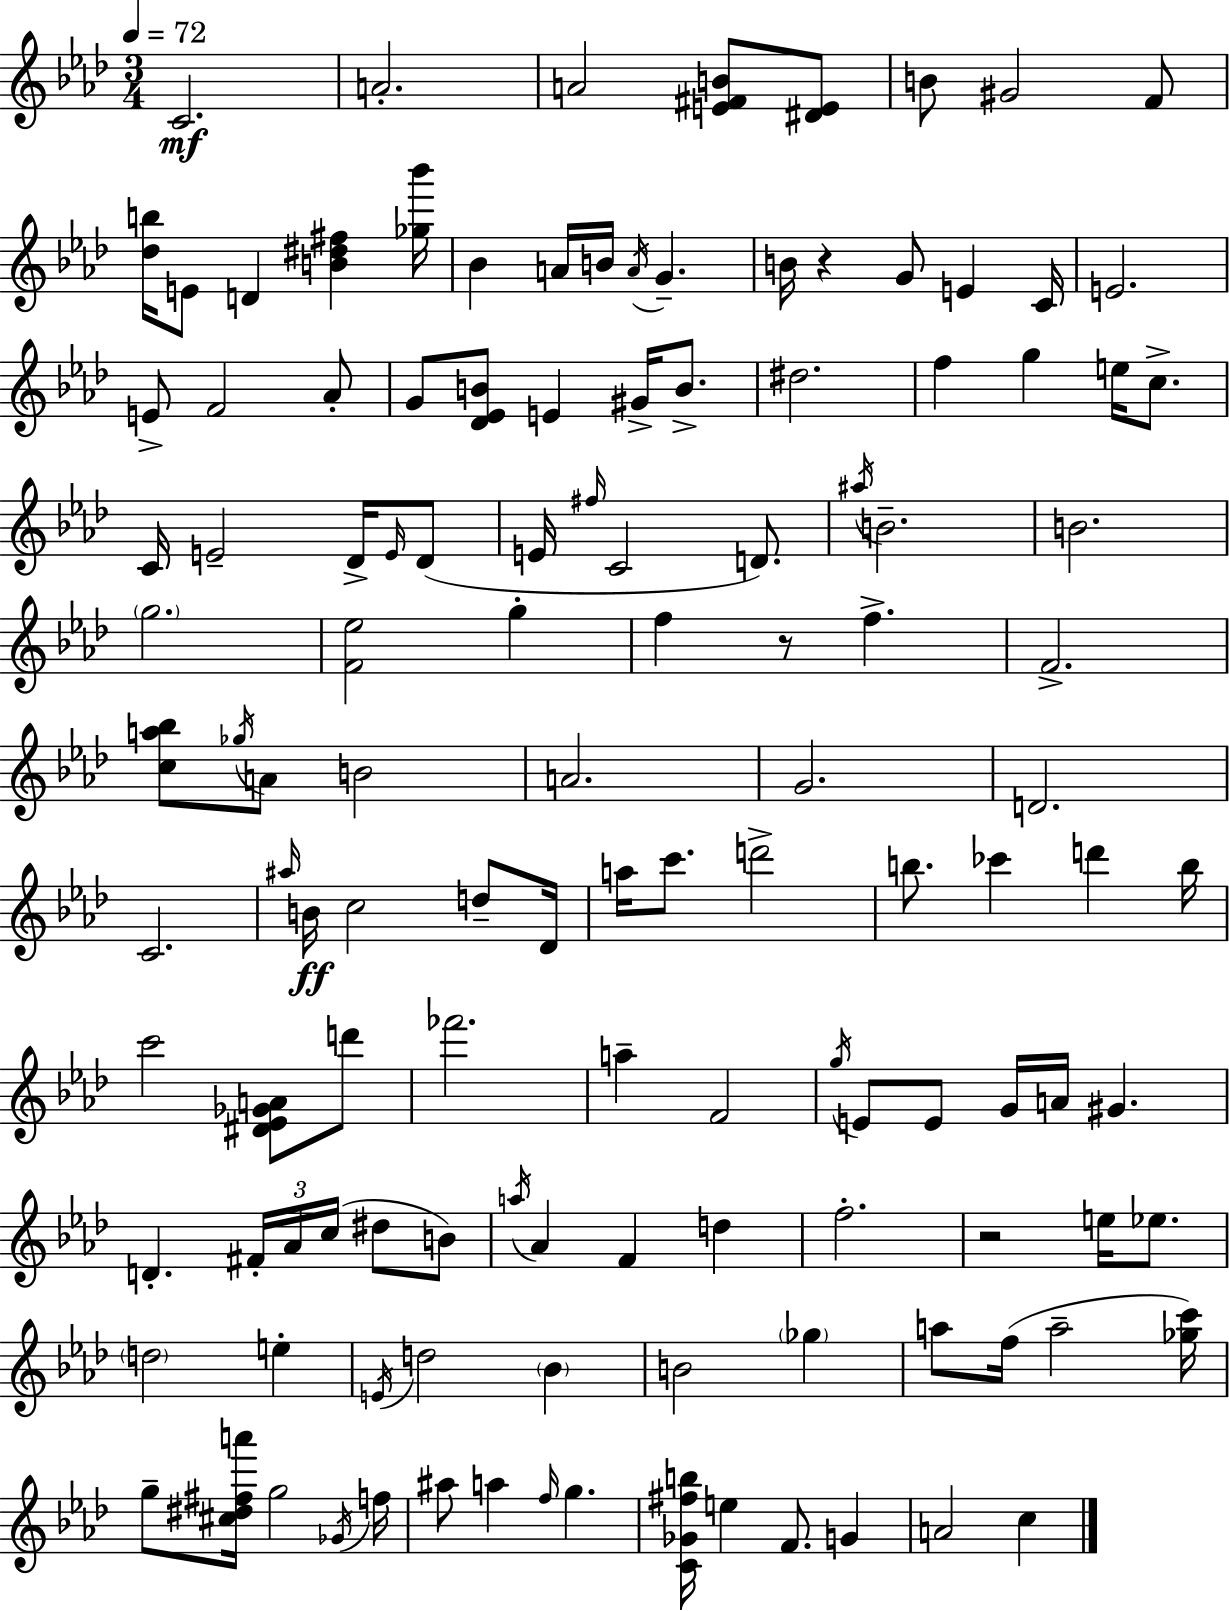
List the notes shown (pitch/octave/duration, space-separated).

C4/h. A4/h. A4/h [E4,F#4,B4]/e [D#4,E4]/e B4/e G#4/h F4/e [Db5,B5]/s E4/e D4/q [B4,D#5,F#5]/q [Gb5,Bb6]/s Bb4/q A4/s B4/s {A4/s} G4/q. B4/s R/q G4/e E4/q C4/s E4/h. E4/e F4/h Ab4/e G4/e [Db4,Eb4,B4]/e E4/q G#4/s B4/e. D#5/h. F5/q G5/q E5/s C5/e. C4/s E4/h Db4/s {E4/s} Db4/e E4/s {F#5/s} C4/h D4/e. {A#5/s} B4/h. B4/h. G5/h. [F4,Eb5]/h G5/q F5/q R/e F5/q. F4/h. [C5,A5,Bb5]/e {Gb5/s} A4/e B4/h A4/h. G4/h. D4/h. C4/h. {A#5/s} B4/s C5/h D5/e Db4/s A5/s C6/e. D6/h B5/e. Cb6/q D6/q B5/s C6/h [D#4,Eb4,Gb4,A4]/e D6/e Fb6/h. A5/q F4/h {G5/s} E4/e E4/e G4/s A4/s G#4/q. D4/q. 3(F#4/s Ab4/s C5/s) D#5/e B4/e {A5/s} Ab4/q F4/q D5/q F5/h. R/h E5/s Eb5/e. D5/h E5/q {E4/s} D5/h Bb4/q B4/h Gb5/q A5/e F5/s A5/h [Gb5,C6]/s G5/e [C#5,D#5,F#5,A6]/s G5/h {Gb4/s} F5/s A#5/e A5/q {F5/s} G5/q. [C4,Gb4,F#5,B5]/s E5/q F4/e. G4/q A4/h C5/q